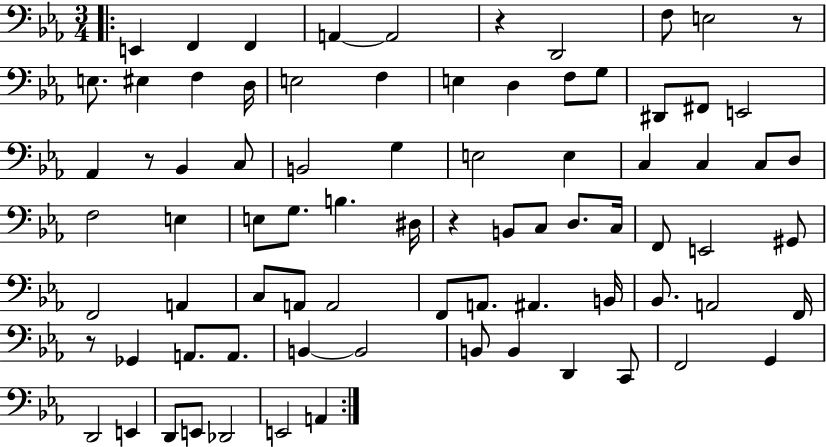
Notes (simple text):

E2/q F2/q F2/q A2/q A2/h R/q D2/h F3/e E3/h R/e E3/e. E#3/q F3/q D3/s E3/h F3/q E3/q D3/q F3/e G3/e D#2/e F#2/e E2/h Ab2/q R/e Bb2/q C3/e B2/h G3/q E3/h E3/q C3/q C3/q C3/e D3/e F3/h E3/q E3/e G3/e. B3/q. D#3/s R/q B2/e C3/e D3/e. C3/s F2/e E2/h G#2/e F2/h A2/q C3/e A2/e A2/h F2/e A2/e. A#2/q. B2/s Bb2/e. A2/h F2/s R/e Gb2/q A2/e. A2/e. B2/q B2/h B2/e B2/q D2/q C2/e F2/h G2/q D2/h E2/q D2/e E2/e Db2/h E2/h A2/q